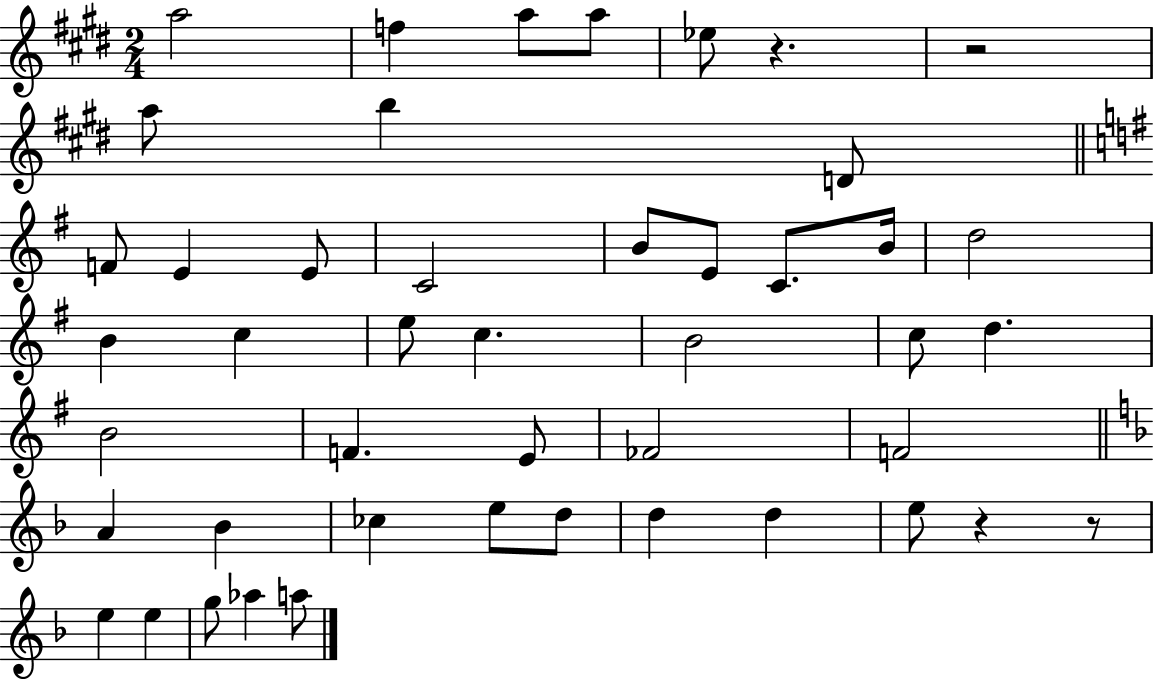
{
  \clef treble
  \numericTimeSignature
  \time 2/4
  \key e \major
  a''2 | f''4 a''8 a''8 | ees''8 r4. | r2 | \break a''8 b''4 d'8 | \bar "||" \break \key e \minor f'8 e'4 e'8 | c'2 | b'8 e'8 c'8. b'16 | d''2 | \break b'4 c''4 | e''8 c''4. | b'2 | c''8 d''4. | \break b'2 | f'4. e'8 | fes'2 | f'2 | \break \bar "||" \break \key f \major a'4 bes'4 | ces''4 e''8 d''8 | d''4 d''4 | e''8 r4 r8 | \break e''4 e''4 | g''8 aes''4 a''8 | \bar "|."
}